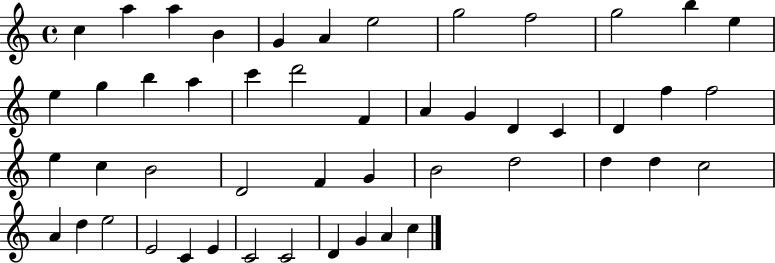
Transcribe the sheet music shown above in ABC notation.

X:1
T:
M:C
L:1/8
K:C
c2 a2 a2 B2 | G2 A2 e4 | g4 f4 | g4 b2 e2 |
e2 g2 b2 a2 | c'2 d'4 F2 | A2 G2 D2 C2 | D2 f2 f4 |
e2 c2 B4 | D4 F2 G2 | B4 d4 | d2 d2 c4 |
A2 d2 e4 | E4 C2 E2 | C4 C4 | D2 G2 A2 c2 |]